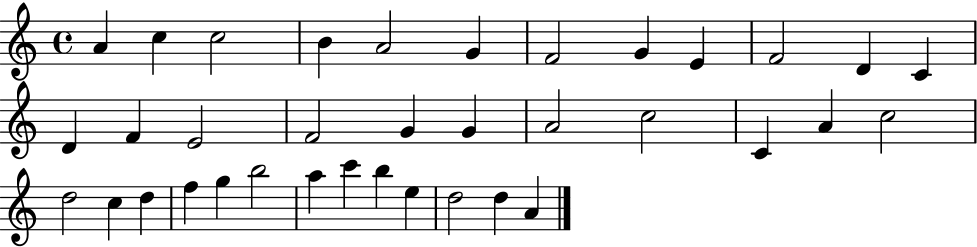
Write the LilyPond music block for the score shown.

{
  \clef treble
  \time 4/4
  \defaultTimeSignature
  \key c \major
  a'4 c''4 c''2 | b'4 a'2 g'4 | f'2 g'4 e'4 | f'2 d'4 c'4 | \break d'4 f'4 e'2 | f'2 g'4 g'4 | a'2 c''2 | c'4 a'4 c''2 | \break d''2 c''4 d''4 | f''4 g''4 b''2 | a''4 c'''4 b''4 e''4 | d''2 d''4 a'4 | \break \bar "|."
}